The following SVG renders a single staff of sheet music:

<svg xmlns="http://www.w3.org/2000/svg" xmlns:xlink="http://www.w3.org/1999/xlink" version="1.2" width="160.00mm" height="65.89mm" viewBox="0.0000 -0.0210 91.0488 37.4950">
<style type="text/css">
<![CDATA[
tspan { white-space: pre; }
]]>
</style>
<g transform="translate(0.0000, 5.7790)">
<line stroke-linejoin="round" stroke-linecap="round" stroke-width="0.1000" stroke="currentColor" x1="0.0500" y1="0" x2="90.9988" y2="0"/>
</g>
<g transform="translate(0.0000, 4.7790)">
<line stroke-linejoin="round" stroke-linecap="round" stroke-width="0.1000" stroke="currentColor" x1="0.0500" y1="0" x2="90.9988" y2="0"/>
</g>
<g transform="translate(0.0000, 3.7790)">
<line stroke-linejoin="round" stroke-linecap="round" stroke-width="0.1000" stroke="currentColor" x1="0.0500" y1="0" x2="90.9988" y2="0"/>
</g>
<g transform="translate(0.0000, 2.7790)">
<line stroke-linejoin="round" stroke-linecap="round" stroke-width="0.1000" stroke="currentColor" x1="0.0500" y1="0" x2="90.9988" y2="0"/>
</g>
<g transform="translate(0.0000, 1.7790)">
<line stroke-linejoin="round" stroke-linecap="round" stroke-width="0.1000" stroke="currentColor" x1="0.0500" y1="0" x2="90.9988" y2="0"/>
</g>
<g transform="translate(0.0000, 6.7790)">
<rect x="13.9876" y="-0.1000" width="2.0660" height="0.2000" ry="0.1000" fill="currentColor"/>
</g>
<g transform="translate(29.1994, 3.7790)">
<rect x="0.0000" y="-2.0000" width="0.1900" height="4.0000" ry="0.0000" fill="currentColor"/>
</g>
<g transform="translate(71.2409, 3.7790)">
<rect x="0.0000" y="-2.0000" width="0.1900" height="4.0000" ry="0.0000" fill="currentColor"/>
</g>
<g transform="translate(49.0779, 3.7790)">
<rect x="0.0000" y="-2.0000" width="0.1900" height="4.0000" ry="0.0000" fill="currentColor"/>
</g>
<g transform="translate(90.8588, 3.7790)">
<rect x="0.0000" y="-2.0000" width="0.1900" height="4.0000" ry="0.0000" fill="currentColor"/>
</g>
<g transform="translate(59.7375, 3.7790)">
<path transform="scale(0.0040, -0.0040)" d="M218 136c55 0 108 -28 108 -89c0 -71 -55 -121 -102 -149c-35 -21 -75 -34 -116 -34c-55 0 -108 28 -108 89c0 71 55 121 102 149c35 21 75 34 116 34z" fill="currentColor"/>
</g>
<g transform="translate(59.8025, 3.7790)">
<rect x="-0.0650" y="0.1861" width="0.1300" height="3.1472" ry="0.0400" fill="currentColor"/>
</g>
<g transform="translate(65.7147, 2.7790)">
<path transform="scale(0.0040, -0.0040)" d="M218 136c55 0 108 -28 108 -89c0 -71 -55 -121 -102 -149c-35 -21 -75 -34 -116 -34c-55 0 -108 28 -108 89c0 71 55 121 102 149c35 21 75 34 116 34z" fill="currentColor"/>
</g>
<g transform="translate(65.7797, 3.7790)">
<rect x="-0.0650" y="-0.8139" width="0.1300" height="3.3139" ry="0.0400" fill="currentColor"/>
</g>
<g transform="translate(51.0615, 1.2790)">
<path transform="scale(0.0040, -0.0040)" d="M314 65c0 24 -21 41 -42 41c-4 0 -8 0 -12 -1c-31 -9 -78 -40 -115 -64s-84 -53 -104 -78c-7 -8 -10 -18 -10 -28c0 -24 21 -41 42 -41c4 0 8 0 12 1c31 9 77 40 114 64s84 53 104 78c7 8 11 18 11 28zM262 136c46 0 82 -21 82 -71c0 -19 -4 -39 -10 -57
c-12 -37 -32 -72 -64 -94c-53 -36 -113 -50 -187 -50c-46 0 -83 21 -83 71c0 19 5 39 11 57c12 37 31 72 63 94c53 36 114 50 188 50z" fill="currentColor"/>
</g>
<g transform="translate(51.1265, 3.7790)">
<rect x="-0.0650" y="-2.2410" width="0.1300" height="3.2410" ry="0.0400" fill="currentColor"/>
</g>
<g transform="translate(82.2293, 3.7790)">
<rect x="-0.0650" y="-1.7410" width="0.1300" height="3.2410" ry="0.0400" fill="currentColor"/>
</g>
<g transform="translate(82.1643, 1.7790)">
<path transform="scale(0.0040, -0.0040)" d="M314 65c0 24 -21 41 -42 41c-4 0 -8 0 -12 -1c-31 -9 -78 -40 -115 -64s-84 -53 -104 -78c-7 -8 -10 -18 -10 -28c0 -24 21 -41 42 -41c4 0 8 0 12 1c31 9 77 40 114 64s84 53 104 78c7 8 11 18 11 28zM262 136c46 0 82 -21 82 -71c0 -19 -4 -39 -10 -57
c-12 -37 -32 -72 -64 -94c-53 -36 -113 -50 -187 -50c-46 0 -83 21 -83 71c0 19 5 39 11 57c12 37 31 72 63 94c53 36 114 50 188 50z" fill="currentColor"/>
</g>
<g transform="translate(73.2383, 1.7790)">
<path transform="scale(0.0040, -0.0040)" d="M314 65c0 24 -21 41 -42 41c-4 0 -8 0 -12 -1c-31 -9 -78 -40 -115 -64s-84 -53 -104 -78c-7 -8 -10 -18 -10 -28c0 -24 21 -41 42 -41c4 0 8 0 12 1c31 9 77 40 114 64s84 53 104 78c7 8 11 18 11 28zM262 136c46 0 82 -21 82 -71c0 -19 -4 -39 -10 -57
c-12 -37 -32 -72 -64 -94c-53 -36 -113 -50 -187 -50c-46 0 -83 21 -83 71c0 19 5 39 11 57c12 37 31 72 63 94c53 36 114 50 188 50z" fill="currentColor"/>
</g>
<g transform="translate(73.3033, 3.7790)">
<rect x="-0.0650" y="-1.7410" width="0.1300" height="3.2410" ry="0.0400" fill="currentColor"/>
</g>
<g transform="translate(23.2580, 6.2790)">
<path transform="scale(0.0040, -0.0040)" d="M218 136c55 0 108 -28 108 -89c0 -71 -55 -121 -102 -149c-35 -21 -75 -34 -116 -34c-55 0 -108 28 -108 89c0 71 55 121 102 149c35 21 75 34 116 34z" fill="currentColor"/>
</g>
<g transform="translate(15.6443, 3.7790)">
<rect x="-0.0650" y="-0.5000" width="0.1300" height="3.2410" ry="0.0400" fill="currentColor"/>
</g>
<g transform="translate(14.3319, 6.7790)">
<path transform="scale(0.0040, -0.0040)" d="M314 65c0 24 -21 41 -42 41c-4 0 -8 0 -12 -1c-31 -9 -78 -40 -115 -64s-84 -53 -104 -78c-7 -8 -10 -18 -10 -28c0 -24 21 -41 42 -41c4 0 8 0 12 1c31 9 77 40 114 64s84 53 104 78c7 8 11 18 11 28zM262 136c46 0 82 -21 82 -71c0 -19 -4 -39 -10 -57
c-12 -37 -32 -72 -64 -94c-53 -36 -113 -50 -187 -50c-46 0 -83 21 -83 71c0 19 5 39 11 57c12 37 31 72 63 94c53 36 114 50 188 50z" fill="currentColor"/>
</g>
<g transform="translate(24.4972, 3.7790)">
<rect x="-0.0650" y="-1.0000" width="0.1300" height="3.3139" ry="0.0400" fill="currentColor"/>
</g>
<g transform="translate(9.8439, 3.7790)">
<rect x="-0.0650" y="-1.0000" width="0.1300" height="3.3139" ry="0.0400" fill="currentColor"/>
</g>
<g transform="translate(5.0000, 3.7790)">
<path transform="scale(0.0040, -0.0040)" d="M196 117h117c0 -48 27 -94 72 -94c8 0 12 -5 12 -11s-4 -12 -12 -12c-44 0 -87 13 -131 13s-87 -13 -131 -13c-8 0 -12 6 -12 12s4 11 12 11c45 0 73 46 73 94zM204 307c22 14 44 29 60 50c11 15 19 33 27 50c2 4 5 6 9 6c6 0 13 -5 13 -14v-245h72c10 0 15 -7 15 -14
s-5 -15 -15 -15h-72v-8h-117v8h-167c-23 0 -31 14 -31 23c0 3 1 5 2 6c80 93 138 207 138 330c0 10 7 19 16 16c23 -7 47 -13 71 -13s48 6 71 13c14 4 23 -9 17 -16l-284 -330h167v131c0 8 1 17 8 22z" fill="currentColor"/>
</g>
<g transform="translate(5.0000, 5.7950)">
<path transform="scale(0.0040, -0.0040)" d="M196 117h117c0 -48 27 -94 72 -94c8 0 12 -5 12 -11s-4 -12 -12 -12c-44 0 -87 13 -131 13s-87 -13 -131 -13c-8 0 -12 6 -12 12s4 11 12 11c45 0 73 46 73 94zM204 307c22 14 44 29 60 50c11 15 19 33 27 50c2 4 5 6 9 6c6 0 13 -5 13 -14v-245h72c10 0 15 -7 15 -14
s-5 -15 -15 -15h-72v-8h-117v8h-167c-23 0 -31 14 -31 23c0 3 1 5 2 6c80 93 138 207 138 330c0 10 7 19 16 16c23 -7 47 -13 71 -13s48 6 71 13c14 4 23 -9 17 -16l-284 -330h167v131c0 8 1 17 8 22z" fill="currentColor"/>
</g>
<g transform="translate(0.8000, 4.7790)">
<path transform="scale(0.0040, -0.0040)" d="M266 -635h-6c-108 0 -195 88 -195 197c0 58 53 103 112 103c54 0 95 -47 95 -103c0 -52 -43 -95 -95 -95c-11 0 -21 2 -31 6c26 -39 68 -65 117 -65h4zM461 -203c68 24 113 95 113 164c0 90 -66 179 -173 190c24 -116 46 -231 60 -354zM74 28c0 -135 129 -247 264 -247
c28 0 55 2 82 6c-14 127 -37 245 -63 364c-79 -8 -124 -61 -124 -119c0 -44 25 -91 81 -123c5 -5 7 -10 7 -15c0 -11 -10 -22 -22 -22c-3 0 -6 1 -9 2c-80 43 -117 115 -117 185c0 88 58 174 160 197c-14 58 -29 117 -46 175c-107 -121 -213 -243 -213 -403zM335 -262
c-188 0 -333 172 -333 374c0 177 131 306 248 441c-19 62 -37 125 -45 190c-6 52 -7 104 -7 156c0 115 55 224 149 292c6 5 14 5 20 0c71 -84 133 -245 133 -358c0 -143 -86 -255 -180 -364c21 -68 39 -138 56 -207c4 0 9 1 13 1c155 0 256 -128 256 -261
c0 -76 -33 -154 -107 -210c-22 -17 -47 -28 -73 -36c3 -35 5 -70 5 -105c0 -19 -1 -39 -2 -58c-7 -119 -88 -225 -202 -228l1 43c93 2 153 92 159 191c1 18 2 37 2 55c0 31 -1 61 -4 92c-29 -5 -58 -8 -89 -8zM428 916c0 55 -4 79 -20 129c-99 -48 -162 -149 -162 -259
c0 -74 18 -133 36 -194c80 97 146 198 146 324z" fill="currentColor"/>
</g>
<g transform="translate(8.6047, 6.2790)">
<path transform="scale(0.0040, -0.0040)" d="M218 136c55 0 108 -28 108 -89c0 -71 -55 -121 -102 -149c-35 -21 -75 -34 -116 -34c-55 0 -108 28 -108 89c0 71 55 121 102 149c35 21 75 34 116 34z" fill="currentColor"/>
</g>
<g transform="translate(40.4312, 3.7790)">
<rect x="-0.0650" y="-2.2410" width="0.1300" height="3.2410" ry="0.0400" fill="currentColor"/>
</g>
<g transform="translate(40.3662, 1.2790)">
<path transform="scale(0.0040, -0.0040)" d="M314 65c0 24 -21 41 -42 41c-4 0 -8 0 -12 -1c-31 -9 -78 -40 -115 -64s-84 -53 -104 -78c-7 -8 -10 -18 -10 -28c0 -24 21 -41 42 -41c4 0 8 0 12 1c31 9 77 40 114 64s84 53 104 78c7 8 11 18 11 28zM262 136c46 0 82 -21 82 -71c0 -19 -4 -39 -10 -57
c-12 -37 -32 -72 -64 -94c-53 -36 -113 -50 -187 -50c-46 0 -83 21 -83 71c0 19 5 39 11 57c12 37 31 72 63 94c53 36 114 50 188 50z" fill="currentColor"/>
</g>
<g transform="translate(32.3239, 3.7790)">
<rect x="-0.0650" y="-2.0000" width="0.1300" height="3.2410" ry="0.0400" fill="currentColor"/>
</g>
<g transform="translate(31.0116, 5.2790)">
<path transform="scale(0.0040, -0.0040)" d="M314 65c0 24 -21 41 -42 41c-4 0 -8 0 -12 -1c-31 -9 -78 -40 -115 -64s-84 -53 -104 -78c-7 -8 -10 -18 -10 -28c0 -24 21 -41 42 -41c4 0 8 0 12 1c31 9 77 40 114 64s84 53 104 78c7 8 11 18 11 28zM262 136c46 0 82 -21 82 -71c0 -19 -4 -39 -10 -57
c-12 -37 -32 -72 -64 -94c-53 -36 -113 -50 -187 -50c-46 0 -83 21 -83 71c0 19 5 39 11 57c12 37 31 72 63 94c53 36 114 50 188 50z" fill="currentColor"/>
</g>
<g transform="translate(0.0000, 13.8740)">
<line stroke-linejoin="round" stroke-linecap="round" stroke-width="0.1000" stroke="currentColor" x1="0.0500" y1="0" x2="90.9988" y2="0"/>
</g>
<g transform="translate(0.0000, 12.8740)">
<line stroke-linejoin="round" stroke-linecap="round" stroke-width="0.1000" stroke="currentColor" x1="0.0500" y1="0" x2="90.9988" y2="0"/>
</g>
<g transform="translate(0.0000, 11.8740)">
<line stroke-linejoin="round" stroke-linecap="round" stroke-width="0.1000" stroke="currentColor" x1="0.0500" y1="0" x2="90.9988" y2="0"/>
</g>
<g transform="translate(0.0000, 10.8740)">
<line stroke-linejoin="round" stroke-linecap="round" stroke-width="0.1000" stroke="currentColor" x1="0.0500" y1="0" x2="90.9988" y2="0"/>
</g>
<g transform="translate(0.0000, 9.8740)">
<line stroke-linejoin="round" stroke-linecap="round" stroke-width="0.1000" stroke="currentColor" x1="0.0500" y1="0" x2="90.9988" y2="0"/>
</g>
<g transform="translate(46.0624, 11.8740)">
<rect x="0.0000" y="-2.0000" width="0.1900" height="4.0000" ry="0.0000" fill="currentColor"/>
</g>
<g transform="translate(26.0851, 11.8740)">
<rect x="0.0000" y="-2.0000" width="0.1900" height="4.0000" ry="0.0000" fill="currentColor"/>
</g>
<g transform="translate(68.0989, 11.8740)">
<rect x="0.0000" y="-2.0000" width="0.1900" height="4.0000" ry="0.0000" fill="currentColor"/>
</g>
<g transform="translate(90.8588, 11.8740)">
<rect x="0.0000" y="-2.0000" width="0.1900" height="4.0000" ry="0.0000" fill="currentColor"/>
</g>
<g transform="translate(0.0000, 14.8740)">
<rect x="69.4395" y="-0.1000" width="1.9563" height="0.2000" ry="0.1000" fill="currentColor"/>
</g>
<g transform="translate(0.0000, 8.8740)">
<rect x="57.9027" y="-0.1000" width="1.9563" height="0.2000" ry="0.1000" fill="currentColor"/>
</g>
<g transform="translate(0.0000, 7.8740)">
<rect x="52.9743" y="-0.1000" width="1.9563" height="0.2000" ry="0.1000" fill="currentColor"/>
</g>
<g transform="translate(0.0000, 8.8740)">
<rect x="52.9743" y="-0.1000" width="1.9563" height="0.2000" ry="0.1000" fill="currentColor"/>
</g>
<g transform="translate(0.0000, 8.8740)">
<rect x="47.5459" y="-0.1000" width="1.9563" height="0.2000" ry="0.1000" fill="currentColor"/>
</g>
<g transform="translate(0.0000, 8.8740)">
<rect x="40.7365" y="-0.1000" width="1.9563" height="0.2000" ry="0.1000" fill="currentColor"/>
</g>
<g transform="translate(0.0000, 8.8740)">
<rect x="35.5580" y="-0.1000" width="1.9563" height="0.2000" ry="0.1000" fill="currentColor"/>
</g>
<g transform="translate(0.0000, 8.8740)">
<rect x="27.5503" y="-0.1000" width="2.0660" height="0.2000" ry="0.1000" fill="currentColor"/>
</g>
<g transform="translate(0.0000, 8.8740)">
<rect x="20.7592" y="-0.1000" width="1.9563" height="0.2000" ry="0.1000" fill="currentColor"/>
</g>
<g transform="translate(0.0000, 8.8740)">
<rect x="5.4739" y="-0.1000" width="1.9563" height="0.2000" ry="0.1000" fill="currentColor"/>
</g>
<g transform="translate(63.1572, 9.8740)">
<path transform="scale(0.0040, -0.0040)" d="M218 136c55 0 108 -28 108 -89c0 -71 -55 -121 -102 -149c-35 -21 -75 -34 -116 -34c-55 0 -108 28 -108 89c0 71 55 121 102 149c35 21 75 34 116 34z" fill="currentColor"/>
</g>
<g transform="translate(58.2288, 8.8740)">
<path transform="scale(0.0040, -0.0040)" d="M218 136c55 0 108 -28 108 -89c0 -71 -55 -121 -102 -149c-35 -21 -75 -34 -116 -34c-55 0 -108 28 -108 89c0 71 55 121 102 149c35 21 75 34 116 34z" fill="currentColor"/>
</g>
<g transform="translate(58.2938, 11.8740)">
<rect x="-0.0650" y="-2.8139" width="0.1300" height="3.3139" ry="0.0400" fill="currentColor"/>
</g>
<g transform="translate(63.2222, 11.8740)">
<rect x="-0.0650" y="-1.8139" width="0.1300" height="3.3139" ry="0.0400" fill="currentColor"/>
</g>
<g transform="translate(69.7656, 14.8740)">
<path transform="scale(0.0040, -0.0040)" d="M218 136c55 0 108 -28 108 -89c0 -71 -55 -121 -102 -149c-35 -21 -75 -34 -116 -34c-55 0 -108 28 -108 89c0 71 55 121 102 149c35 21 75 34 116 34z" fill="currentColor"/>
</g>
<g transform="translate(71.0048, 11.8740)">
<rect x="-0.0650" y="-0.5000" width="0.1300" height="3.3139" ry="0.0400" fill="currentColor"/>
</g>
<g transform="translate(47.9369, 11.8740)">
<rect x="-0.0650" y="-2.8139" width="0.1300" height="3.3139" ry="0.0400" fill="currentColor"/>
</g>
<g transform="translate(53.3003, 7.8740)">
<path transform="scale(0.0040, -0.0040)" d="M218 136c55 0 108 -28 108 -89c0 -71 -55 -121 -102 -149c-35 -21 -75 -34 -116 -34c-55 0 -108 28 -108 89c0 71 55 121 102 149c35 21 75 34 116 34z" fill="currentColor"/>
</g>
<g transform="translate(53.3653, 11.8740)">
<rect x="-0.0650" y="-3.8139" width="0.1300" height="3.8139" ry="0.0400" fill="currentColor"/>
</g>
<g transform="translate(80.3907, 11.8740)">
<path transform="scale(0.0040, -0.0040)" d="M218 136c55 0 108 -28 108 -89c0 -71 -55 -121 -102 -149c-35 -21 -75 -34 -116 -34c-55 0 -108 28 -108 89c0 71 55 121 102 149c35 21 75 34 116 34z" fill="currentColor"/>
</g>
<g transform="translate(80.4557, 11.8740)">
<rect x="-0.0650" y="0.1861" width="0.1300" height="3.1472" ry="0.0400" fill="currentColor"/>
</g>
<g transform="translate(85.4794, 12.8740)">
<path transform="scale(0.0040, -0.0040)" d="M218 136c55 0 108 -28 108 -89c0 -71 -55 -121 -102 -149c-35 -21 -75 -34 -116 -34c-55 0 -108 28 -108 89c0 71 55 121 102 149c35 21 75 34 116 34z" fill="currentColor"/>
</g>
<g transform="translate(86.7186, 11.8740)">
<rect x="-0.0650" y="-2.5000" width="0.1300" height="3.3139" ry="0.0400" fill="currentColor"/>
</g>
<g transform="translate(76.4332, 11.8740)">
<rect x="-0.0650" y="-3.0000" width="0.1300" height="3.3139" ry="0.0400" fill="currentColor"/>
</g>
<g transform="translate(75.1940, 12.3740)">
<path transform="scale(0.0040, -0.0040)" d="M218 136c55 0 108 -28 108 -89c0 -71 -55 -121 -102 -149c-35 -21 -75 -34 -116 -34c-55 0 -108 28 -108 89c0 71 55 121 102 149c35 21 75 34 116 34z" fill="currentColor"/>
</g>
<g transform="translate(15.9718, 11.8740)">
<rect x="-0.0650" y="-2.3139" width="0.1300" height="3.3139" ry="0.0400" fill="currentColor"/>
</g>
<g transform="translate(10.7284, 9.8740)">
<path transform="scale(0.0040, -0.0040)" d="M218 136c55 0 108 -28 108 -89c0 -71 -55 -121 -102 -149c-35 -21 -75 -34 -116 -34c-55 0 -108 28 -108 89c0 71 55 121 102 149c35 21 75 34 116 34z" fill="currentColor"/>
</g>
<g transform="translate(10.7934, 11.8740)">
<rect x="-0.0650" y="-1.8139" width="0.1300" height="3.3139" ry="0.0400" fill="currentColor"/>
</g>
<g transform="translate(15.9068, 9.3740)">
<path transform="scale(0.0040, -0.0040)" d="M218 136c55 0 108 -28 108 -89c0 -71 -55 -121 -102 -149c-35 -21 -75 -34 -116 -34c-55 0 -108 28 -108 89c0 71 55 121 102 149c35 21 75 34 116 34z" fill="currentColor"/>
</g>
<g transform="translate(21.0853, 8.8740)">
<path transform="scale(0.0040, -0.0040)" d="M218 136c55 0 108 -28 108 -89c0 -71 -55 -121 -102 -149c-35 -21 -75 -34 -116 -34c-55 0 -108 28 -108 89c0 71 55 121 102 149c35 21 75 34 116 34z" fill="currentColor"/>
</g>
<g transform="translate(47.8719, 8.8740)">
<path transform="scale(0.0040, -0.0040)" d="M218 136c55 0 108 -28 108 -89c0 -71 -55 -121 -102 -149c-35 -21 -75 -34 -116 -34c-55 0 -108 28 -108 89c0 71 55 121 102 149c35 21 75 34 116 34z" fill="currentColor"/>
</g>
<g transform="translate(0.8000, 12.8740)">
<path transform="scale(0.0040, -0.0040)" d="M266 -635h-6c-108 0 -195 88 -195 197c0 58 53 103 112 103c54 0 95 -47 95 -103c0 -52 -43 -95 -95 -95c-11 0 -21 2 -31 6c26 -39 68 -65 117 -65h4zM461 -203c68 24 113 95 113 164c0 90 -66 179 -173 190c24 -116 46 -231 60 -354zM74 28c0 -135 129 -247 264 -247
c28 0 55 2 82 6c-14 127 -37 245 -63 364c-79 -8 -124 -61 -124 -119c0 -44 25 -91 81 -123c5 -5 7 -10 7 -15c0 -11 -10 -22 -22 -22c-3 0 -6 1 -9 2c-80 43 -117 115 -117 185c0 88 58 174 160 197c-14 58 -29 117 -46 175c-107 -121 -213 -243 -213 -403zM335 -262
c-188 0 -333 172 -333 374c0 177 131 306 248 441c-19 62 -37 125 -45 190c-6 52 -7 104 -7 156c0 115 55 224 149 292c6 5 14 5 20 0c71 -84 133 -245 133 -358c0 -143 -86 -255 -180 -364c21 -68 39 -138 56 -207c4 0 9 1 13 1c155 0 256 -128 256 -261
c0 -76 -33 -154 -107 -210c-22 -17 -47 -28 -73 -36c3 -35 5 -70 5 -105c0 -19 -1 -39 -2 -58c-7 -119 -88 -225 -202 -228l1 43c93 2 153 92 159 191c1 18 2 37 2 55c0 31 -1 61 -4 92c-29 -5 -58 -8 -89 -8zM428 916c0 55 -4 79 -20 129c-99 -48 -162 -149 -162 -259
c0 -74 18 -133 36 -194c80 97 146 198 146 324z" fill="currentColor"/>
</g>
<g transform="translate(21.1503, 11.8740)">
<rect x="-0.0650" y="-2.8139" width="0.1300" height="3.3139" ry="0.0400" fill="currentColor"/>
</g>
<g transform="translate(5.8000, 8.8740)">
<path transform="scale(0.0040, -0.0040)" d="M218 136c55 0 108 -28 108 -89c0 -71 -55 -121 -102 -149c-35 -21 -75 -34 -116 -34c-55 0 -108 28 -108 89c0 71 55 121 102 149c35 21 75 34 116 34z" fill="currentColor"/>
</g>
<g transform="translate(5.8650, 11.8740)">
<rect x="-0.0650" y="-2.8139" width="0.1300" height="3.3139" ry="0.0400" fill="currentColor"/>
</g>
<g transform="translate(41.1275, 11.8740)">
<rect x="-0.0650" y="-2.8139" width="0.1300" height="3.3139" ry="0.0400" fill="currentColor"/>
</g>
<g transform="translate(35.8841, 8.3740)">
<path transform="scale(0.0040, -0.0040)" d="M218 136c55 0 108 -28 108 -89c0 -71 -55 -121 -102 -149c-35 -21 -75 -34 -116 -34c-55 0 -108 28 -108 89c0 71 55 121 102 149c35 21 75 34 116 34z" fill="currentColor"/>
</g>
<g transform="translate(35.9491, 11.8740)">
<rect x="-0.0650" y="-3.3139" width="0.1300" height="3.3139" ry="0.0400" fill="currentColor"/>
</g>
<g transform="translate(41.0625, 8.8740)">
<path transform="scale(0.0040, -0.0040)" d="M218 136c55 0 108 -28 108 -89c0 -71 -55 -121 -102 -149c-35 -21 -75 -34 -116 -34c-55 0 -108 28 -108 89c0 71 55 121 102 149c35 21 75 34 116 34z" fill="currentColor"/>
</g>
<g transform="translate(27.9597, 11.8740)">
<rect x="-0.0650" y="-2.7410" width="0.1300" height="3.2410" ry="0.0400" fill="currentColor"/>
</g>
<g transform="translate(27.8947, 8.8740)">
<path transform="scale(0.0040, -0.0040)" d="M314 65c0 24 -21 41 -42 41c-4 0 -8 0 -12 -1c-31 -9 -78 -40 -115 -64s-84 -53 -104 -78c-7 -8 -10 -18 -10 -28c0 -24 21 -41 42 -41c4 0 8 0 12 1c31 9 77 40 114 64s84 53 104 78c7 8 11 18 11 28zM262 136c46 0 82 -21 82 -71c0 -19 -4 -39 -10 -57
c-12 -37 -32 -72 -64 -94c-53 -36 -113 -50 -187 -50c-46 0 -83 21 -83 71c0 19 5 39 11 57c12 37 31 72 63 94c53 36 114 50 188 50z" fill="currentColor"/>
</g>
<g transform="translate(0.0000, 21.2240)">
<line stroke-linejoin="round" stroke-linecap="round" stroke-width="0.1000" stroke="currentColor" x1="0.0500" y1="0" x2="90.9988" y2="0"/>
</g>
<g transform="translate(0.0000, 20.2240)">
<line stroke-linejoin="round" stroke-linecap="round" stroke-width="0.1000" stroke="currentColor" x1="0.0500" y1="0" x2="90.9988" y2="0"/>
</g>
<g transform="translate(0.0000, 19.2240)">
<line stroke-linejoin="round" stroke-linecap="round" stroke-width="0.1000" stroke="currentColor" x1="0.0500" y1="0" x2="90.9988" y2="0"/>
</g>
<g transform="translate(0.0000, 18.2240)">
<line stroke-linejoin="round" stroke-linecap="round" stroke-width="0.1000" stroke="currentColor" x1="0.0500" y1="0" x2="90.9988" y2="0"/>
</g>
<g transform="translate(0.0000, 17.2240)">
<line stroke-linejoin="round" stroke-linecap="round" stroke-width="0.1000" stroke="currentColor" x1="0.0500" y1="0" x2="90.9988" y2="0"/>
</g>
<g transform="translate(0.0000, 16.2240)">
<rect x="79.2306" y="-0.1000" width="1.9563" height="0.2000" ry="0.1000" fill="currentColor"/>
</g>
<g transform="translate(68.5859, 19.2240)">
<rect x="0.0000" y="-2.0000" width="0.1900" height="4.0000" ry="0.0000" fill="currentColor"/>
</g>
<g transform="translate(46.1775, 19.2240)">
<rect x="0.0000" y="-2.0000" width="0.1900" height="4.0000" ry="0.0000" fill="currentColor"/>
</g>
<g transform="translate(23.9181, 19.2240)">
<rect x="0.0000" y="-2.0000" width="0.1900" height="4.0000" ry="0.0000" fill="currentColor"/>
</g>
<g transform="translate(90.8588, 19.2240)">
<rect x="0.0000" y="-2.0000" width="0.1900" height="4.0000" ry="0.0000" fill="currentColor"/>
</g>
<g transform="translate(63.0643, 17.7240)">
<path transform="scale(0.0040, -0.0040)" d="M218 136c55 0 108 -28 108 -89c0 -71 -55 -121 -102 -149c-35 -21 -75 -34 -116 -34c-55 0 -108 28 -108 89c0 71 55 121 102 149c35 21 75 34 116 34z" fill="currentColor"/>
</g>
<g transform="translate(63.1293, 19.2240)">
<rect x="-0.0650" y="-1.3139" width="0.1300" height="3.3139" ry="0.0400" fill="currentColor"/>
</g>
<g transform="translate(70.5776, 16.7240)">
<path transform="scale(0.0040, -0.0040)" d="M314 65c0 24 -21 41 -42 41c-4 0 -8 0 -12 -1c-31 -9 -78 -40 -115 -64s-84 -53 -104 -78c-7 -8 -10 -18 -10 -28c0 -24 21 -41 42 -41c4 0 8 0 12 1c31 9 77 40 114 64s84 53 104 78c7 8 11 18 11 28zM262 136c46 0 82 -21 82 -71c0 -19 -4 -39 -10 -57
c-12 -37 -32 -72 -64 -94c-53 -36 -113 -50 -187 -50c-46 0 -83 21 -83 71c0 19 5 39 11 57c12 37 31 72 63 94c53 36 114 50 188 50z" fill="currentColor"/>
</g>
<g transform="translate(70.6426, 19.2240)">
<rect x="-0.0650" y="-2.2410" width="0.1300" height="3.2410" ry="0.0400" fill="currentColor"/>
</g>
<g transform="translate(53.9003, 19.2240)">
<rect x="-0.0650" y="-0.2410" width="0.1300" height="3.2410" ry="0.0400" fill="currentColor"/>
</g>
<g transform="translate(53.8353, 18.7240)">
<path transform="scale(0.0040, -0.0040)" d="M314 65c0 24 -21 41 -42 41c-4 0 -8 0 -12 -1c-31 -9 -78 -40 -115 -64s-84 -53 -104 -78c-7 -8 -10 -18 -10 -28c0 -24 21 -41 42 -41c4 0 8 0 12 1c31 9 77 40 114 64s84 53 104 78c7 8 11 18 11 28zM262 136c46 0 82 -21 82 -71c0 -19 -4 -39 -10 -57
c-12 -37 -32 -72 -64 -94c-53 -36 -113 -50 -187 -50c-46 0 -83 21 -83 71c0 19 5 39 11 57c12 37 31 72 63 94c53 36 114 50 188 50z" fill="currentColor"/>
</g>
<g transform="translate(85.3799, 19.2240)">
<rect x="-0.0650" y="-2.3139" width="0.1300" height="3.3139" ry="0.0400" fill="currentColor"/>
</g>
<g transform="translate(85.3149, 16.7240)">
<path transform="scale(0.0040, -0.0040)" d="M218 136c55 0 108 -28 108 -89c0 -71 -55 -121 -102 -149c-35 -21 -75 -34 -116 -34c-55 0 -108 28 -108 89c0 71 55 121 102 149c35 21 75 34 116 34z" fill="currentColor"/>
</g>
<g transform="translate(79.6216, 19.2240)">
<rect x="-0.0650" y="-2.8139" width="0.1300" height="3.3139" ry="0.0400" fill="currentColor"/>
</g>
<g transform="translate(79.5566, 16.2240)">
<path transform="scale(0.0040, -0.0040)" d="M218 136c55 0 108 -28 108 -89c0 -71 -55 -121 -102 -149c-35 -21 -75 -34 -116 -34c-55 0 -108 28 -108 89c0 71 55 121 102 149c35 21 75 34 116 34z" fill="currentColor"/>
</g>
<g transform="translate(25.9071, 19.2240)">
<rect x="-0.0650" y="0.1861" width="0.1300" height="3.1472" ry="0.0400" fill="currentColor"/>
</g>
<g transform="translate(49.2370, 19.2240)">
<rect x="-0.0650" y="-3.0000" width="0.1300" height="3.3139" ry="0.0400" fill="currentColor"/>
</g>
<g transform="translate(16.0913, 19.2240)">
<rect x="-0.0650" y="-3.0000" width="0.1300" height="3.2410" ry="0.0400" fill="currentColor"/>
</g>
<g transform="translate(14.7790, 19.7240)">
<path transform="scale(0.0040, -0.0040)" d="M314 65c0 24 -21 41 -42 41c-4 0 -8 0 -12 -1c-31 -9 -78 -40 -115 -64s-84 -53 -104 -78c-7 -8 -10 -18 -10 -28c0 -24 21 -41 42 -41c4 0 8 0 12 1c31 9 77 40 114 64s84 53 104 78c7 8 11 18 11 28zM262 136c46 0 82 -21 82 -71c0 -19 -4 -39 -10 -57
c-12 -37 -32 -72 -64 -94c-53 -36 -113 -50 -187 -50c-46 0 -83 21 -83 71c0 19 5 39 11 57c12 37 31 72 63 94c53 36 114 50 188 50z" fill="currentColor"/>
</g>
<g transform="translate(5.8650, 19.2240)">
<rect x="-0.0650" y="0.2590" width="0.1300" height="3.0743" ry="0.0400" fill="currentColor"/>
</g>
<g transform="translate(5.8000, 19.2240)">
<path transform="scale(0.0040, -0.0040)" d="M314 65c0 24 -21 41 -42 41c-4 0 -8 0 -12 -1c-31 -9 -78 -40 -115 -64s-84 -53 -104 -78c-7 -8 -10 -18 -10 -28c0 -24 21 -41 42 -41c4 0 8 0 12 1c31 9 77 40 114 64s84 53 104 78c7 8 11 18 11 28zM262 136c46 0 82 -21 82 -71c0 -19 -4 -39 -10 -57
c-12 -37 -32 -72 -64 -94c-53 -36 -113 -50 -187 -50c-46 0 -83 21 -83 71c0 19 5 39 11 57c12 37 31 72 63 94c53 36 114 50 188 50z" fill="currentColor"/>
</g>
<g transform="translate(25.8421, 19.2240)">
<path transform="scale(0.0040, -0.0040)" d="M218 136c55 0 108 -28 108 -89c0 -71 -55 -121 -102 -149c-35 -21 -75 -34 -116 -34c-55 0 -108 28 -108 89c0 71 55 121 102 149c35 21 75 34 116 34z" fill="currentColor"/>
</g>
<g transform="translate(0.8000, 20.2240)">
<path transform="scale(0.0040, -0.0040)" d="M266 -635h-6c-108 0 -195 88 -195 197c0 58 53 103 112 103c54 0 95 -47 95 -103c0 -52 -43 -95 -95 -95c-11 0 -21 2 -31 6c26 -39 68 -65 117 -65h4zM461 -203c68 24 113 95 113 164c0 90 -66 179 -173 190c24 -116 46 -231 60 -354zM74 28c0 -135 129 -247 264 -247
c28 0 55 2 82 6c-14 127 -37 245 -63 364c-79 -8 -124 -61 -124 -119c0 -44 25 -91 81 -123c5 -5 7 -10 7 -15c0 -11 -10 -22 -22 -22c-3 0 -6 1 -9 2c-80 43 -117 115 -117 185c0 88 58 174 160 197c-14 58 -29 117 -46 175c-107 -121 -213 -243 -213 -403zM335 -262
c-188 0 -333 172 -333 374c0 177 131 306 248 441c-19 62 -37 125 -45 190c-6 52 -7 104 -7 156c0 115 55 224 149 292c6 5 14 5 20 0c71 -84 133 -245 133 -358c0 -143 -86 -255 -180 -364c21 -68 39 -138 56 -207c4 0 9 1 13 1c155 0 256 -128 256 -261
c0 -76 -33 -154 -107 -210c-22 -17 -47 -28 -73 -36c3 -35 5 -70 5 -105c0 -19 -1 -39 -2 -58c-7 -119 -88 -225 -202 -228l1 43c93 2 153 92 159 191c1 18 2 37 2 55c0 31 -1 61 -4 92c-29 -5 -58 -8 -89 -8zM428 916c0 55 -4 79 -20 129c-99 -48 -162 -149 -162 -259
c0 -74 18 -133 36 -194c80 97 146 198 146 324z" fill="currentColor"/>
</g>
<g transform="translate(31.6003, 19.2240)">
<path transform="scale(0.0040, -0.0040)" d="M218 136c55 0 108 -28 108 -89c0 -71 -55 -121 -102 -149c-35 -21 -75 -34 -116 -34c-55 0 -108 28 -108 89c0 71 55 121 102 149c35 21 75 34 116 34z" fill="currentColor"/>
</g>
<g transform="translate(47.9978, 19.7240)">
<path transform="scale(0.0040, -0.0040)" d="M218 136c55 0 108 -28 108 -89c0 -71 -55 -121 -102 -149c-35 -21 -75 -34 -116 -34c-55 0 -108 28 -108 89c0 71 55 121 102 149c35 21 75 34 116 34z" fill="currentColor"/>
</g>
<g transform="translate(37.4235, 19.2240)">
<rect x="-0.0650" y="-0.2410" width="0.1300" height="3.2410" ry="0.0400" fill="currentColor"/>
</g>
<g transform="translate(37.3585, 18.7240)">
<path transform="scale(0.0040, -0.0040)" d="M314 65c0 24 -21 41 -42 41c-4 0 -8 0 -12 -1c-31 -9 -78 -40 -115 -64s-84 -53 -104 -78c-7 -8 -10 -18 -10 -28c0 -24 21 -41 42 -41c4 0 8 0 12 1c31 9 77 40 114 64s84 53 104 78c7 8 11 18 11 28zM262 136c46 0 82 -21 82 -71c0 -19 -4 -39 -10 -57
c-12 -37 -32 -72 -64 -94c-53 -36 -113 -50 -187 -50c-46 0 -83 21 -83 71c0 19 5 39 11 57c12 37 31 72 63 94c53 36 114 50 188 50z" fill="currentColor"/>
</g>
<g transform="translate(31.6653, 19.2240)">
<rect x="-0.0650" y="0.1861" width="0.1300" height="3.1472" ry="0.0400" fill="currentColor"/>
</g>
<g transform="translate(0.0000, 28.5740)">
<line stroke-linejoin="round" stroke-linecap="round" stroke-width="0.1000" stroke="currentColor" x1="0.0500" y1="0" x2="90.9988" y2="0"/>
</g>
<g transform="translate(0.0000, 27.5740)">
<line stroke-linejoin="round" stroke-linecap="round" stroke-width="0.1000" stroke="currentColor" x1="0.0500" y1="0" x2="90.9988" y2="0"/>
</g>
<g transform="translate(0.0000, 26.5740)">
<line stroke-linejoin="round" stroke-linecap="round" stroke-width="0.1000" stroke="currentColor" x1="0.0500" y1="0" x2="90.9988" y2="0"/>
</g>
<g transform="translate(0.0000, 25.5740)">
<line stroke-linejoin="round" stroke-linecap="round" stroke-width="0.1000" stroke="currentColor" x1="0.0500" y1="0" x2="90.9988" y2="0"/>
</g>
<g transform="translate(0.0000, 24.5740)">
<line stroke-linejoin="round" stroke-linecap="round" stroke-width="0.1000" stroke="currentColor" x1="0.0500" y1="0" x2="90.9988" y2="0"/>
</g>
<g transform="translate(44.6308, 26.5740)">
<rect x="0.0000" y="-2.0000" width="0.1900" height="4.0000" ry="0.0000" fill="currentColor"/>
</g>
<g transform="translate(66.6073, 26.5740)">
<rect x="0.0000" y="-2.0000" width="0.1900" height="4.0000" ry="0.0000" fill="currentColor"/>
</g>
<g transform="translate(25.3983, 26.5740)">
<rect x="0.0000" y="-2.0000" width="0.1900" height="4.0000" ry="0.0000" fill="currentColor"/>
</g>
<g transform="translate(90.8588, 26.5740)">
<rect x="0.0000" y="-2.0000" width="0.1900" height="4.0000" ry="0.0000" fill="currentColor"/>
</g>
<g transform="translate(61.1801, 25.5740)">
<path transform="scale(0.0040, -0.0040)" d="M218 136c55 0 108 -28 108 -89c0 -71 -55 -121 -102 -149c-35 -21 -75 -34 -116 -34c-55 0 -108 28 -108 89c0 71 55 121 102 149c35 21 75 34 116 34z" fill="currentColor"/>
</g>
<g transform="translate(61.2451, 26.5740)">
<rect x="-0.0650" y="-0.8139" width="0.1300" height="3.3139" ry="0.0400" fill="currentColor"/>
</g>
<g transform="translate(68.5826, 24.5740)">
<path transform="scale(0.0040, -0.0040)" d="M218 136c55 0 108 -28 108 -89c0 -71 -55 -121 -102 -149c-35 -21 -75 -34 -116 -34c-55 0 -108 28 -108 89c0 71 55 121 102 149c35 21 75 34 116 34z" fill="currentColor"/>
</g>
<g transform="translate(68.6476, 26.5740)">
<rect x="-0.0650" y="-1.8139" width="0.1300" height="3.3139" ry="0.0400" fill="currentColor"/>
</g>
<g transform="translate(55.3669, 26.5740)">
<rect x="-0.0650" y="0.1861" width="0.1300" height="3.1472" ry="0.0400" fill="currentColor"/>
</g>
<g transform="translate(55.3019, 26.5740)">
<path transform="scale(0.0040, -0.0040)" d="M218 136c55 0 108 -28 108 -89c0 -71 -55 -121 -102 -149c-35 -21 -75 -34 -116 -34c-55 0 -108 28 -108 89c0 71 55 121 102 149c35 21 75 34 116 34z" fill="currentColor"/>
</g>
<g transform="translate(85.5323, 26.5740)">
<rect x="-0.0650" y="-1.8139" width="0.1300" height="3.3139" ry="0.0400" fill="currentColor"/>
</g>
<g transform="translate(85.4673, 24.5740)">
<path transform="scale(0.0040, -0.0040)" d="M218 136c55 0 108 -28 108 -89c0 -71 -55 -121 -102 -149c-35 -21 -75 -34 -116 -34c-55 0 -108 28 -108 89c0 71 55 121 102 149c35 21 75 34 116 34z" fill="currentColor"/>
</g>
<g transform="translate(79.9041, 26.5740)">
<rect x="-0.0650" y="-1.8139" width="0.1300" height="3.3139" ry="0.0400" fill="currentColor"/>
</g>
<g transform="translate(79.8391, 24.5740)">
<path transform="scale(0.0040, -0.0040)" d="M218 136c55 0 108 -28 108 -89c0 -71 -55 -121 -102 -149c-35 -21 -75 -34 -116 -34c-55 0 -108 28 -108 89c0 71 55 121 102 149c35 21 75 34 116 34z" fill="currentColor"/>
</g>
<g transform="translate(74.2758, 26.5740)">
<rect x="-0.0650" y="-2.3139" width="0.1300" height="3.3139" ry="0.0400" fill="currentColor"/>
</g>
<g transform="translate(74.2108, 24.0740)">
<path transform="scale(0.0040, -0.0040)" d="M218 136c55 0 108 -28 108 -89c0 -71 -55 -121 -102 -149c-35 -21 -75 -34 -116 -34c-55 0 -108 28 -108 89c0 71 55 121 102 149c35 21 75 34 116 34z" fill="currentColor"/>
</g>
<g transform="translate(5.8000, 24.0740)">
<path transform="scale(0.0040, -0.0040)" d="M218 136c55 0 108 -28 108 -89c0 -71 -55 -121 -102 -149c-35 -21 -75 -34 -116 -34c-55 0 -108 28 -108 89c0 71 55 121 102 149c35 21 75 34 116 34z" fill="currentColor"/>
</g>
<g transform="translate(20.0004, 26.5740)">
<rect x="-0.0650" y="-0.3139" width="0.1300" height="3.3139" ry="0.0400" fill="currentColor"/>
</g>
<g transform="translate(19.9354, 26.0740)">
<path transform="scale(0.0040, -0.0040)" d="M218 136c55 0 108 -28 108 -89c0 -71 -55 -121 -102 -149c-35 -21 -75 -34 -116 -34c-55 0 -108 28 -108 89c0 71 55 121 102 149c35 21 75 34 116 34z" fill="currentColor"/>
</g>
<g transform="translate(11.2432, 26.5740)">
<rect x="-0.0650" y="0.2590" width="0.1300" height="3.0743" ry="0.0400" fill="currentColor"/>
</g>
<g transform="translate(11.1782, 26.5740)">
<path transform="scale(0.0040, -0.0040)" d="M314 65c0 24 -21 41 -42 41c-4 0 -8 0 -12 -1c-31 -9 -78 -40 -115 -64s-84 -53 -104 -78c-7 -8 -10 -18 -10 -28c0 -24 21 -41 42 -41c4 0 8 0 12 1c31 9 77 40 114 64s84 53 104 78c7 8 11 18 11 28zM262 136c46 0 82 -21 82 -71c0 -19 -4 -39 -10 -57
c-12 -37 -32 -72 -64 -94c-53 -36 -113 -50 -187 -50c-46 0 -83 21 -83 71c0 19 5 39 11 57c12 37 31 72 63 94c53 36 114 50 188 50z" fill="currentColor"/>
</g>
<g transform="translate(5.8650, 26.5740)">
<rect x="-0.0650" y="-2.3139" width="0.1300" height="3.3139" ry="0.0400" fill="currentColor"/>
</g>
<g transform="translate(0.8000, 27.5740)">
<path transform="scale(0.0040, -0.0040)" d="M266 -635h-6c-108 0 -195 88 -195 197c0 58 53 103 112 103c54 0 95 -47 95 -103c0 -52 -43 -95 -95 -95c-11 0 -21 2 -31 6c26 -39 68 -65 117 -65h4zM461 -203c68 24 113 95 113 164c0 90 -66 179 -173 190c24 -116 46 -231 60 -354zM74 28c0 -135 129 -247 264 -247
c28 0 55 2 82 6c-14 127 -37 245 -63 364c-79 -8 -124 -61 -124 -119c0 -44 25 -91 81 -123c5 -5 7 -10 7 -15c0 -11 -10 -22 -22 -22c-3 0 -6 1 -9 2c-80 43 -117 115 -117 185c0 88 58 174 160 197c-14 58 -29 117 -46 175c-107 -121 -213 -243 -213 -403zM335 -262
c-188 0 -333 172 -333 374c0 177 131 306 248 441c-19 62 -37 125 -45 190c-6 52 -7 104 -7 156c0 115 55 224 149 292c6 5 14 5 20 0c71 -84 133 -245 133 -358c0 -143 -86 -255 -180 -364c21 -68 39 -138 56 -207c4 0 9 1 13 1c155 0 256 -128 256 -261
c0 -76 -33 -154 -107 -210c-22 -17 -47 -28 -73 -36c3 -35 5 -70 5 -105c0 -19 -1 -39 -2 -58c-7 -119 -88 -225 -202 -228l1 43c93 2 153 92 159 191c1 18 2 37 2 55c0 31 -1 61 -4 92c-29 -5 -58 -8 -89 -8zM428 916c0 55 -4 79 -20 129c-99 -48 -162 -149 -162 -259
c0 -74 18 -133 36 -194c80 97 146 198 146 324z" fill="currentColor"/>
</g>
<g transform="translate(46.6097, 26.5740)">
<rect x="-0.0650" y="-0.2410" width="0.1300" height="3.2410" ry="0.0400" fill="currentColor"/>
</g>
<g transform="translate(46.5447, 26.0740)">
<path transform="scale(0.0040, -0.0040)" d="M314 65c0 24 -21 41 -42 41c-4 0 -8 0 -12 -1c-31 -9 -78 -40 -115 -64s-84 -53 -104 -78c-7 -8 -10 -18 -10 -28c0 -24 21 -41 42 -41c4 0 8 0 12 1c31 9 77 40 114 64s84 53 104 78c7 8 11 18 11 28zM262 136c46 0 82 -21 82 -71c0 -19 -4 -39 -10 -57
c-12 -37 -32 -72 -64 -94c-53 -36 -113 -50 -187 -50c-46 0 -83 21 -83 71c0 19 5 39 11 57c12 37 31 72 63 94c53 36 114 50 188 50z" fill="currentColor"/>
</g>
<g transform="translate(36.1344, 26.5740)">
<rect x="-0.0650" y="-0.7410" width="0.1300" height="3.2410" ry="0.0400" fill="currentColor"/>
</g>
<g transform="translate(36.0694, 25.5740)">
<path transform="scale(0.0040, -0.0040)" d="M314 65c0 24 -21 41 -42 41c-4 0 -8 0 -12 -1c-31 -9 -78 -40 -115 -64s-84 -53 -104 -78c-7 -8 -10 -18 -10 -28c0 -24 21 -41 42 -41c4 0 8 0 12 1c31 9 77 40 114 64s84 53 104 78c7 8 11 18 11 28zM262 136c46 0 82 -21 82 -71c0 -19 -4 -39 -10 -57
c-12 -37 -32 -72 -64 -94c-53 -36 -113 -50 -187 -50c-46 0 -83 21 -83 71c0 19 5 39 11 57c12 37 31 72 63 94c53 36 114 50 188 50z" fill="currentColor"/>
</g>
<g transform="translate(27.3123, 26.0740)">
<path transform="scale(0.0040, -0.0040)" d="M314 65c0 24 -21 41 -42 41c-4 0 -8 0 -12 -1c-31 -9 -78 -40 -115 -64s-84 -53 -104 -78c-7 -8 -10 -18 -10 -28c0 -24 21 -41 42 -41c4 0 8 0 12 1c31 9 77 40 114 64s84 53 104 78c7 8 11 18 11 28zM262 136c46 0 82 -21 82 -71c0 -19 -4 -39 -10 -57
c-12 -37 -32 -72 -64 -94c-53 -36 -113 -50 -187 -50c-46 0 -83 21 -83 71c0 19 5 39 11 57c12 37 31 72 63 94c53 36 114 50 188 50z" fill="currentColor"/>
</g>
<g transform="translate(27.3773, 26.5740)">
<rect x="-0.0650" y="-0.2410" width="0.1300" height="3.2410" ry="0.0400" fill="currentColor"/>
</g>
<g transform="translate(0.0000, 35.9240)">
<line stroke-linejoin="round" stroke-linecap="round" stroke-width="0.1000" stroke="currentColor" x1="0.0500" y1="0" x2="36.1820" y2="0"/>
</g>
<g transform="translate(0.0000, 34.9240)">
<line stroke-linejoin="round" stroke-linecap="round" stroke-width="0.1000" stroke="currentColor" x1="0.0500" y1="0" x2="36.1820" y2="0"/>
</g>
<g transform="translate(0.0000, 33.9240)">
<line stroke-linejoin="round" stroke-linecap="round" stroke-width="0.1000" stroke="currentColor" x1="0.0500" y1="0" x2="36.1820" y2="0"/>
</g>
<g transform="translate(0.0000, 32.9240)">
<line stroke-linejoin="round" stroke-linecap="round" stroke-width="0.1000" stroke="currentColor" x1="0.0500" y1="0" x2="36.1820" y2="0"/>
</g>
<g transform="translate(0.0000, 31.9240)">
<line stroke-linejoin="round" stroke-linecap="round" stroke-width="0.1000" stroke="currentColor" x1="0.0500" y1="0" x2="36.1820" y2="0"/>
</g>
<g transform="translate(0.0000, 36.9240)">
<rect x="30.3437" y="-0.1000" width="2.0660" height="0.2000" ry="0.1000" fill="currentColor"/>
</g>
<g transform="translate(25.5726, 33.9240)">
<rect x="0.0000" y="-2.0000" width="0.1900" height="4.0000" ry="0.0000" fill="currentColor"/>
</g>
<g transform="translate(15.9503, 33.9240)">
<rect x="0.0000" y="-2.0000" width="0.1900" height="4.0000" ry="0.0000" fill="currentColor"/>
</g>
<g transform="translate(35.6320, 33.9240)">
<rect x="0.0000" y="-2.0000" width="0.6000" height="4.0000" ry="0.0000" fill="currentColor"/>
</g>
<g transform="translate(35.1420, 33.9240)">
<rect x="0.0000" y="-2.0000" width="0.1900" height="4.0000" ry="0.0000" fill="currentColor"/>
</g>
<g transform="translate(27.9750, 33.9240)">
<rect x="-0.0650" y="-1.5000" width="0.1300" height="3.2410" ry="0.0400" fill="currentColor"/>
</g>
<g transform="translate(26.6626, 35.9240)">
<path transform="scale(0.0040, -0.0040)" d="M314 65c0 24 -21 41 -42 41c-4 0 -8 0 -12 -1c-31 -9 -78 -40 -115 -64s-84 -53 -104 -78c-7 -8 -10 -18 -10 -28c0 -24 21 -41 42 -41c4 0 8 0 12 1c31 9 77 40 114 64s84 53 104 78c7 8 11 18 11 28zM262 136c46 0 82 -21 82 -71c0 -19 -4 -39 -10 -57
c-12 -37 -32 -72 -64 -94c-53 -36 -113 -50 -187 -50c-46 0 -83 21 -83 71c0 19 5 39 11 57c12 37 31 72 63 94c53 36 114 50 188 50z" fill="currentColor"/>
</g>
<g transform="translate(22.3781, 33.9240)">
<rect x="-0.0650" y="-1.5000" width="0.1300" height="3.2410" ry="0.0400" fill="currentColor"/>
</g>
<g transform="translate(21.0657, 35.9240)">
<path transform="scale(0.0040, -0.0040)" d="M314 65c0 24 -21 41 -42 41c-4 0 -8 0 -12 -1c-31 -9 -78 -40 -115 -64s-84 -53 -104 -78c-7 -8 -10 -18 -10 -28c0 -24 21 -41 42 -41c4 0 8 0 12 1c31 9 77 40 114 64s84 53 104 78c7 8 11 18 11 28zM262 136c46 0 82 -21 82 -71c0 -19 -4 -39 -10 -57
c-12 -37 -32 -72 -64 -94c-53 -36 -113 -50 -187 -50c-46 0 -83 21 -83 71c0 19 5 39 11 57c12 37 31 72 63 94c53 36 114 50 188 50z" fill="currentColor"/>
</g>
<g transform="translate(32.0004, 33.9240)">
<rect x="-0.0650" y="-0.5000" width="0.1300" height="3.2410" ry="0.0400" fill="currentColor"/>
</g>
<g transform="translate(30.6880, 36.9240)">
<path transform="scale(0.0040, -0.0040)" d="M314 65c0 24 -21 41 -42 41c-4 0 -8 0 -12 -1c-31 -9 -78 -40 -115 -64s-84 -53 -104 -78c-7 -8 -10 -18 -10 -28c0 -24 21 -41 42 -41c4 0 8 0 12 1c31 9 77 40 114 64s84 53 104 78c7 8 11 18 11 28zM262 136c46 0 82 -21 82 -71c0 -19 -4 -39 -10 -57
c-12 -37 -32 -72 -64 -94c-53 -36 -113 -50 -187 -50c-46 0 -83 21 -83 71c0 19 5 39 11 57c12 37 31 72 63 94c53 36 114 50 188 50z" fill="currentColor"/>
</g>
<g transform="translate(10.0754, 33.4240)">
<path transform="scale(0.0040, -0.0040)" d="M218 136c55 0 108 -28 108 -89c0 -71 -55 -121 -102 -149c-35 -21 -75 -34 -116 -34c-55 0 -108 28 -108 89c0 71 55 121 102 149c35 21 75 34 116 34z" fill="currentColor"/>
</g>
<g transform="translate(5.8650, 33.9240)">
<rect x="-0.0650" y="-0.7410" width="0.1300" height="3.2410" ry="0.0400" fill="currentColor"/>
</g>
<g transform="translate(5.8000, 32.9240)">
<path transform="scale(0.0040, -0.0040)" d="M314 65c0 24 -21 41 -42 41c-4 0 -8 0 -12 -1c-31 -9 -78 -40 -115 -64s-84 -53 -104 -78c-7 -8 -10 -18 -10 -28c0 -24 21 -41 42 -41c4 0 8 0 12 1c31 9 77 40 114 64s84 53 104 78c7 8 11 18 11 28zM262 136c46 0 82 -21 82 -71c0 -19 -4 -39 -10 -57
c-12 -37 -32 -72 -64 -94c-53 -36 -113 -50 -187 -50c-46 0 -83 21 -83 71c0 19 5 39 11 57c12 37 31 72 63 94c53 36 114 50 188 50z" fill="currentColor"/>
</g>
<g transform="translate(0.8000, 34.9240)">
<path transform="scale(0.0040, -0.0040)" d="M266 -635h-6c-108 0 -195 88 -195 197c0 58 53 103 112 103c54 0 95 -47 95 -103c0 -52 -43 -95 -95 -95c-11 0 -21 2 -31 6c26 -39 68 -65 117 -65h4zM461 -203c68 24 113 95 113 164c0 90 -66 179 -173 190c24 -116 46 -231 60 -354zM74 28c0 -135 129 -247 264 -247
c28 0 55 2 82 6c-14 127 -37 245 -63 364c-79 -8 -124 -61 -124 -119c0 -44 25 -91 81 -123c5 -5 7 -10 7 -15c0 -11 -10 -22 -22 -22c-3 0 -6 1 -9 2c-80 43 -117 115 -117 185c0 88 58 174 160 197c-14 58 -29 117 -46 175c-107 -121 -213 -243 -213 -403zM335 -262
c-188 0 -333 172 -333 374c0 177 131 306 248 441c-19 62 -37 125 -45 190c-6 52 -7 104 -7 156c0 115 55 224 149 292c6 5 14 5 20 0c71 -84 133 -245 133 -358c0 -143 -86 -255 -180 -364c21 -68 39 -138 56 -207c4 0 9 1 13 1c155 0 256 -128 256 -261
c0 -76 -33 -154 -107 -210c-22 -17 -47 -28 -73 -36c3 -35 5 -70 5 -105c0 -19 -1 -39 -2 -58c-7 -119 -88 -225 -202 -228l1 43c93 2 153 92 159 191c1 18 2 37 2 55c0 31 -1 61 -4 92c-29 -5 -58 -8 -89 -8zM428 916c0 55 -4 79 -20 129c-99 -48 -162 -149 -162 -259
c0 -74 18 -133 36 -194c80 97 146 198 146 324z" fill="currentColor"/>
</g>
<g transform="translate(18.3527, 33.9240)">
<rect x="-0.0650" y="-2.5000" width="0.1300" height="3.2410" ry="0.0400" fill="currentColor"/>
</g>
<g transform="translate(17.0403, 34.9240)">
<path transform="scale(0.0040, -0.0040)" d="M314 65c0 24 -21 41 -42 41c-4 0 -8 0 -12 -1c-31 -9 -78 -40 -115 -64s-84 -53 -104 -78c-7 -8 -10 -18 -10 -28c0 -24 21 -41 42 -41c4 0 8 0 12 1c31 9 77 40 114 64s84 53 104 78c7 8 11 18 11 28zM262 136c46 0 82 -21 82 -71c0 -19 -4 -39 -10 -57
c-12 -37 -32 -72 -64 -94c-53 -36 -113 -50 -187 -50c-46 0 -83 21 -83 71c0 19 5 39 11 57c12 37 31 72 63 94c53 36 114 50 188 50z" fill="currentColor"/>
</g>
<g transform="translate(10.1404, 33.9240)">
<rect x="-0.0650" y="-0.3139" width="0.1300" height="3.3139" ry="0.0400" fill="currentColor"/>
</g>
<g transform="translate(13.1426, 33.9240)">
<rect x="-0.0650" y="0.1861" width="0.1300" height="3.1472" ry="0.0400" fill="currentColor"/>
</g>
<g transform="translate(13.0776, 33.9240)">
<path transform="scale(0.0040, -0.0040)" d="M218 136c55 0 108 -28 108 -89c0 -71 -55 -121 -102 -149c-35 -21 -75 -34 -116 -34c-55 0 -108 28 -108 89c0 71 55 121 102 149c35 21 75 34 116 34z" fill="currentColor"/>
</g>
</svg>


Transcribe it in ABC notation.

X:1
T:
M:4/4
L:1/8
K:C
D2 C4 D2 | F4 g4 | g4 B2 d2 | f4 f4 |
a2 f2 g2 a2 | a4 b2 a2 | a2 c'2 a2 f2 | C2 A2 B2 G2 |
B4 A4 | B2 B2 c4 | A2 c4 e2 | g4 a2 g2 |
g2 B4 c2 | c4 d4 | c4 B2 d2 | f2 g2 f2 f2 |
d4 c2 B2 | G4 E4 | E4 C4 |]